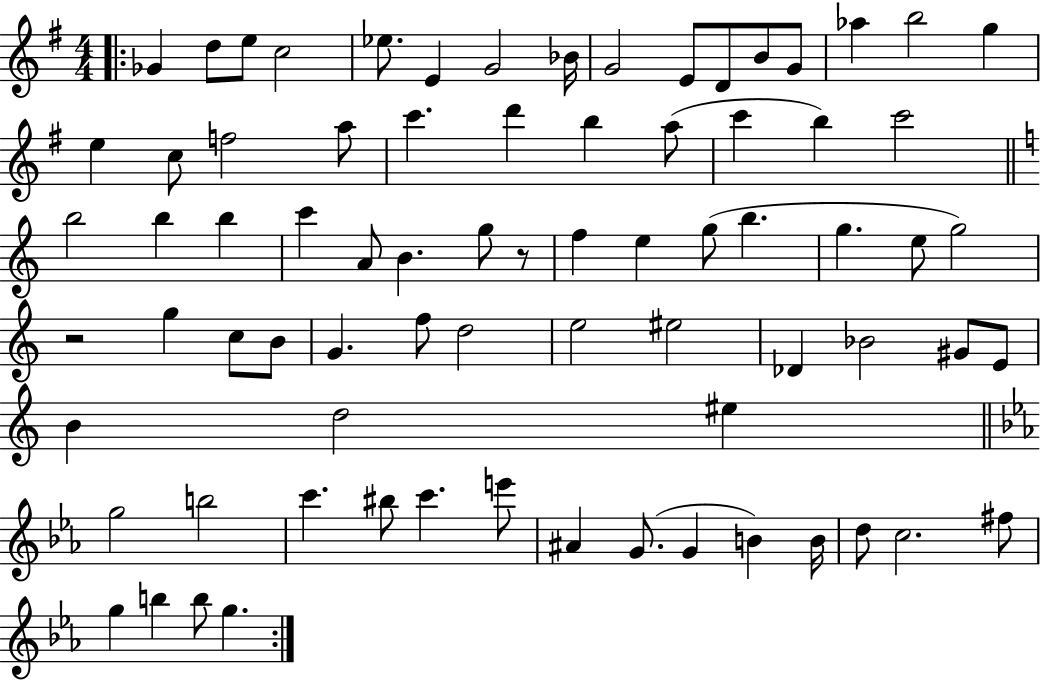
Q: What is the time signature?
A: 4/4